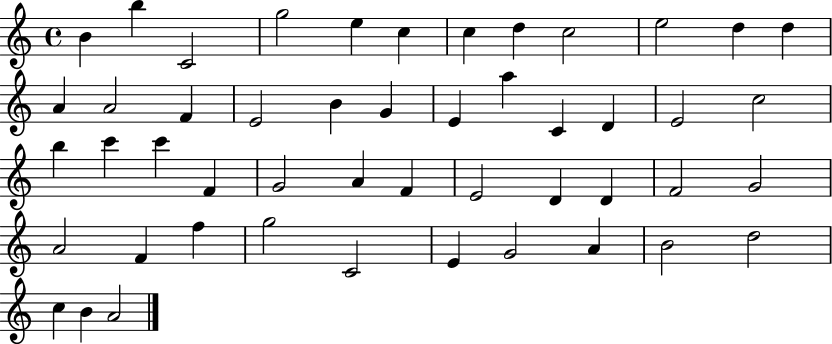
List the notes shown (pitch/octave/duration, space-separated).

B4/q B5/q C4/h G5/h E5/q C5/q C5/q D5/q C5/h E5/h D5/q D5/q A4/q A4/h F4/q E4/h B4/q G4/q E4/q A5/q C4/q D4/q E4/h C5/h B5/q C6/q C6/q F4/q G4/h A4/q F4/q E4/h D4/q D4/q F4/h G4/h A4/h F4/q F5/q G5/h C4/h E4/q G4/h A4/q B4/h D5/h C5/q B4/q A4/h